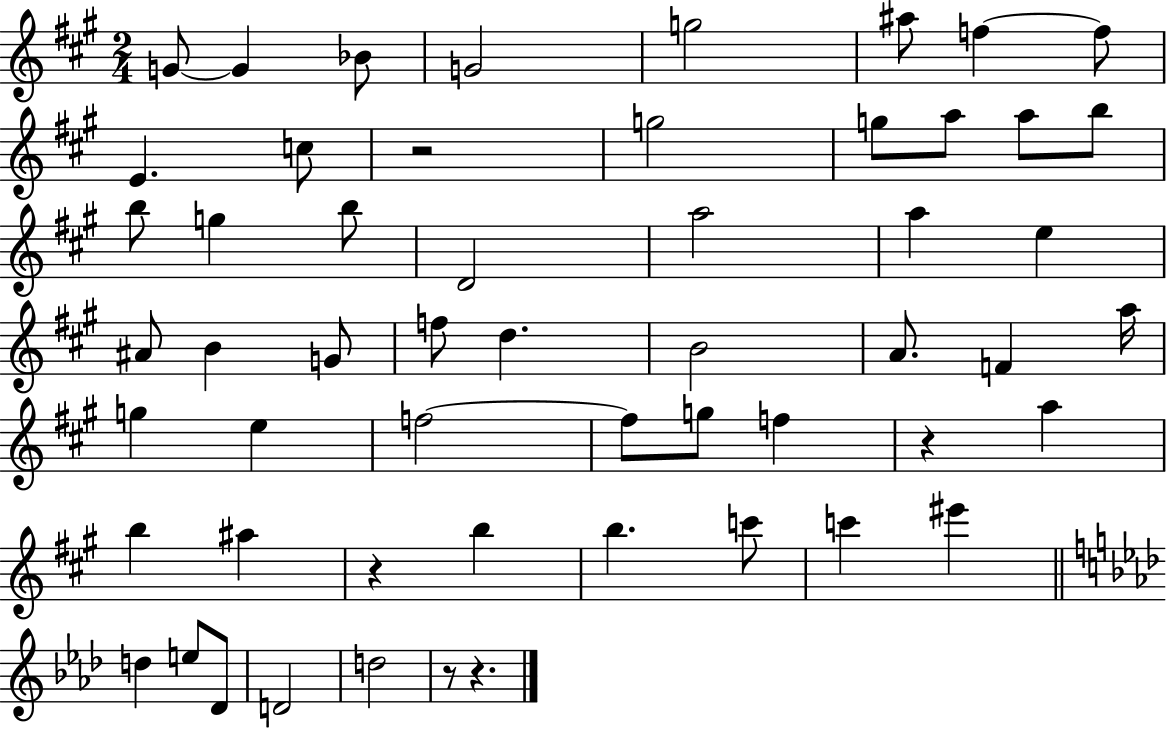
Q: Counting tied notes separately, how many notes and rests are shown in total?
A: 55